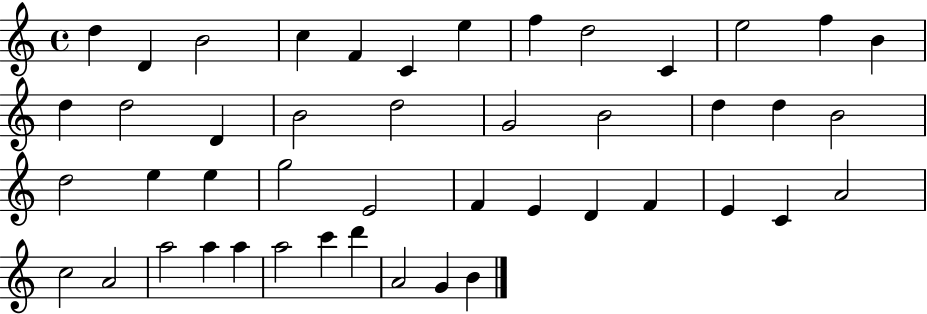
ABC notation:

X:1
T:
M:C
L:1/8
K:C
d2 D2 B4 | c2 F2 C2 e2 | f2 d4 C2 | e4 f2 B2 |
d2 d4 D2 | B4 d4 | G4 B4 | d2 d2 B4 |
d4 e2 e2 | g4 E4 | F2 E2 D2 F2 | E2 C2 A4 |
c4 A4 | a4 a2 a2 | a4 c'2 d'2 | A4 G2 B2 |]